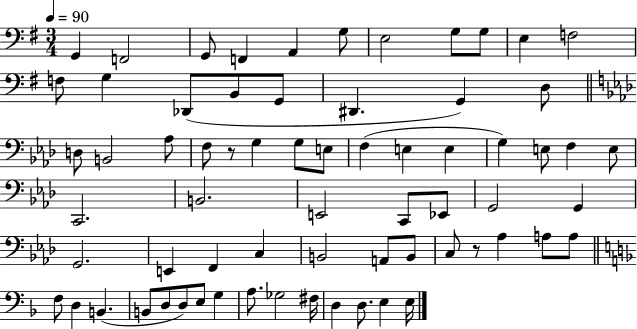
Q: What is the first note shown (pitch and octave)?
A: G2